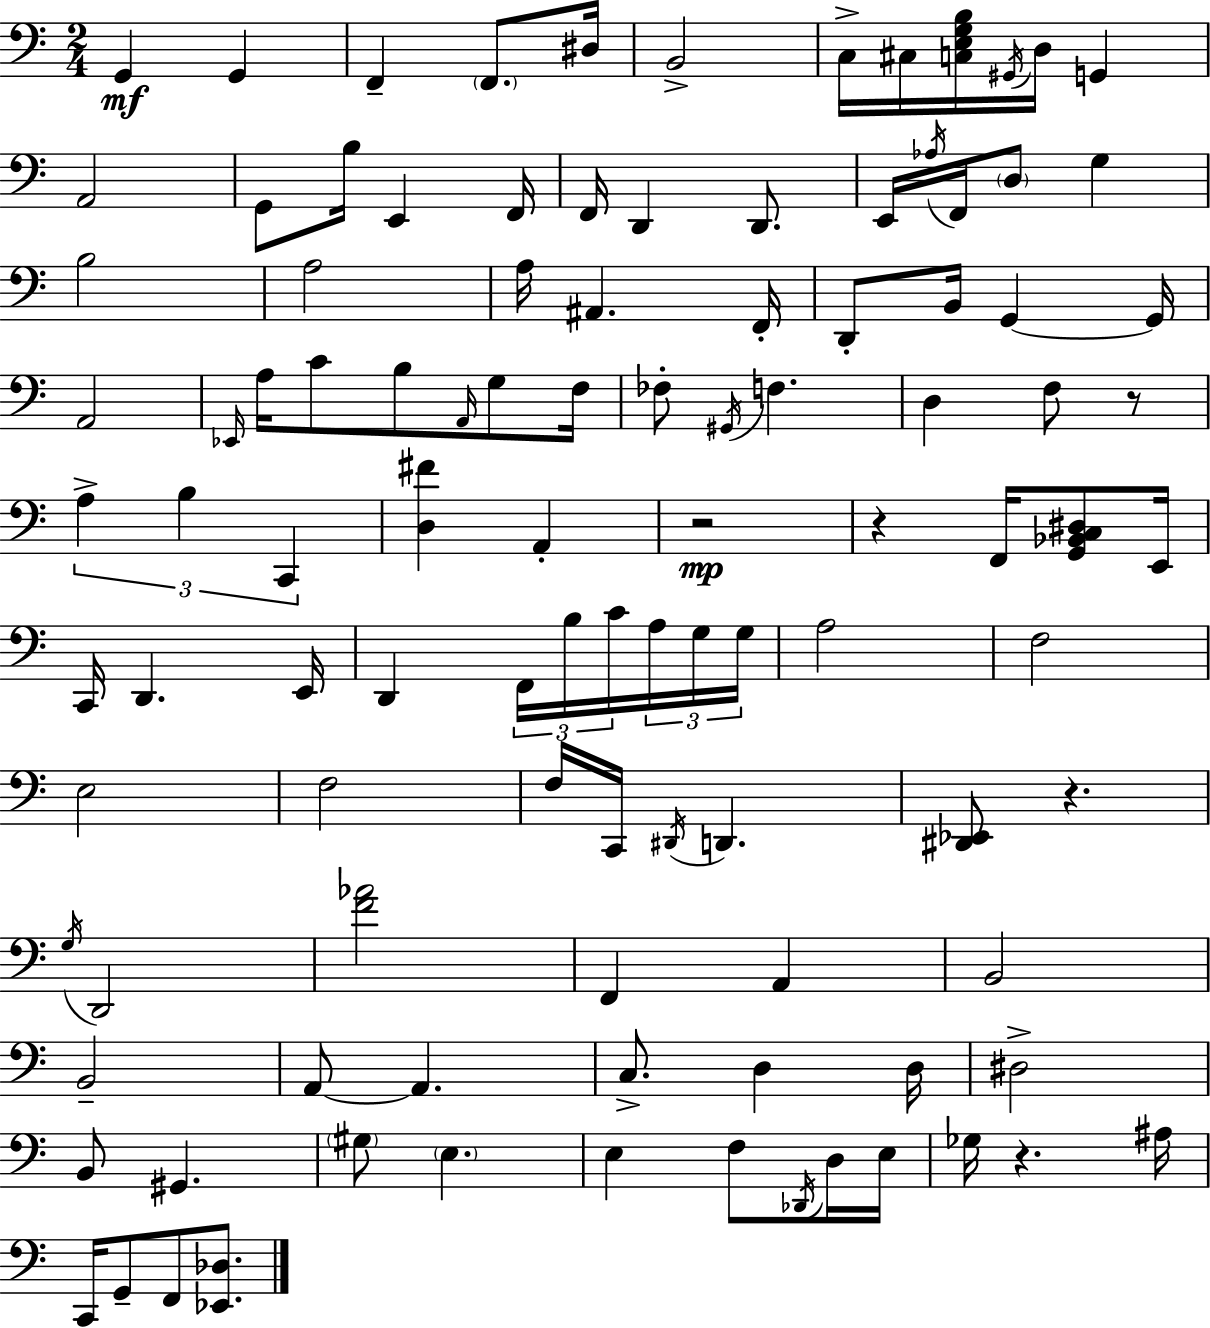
G2/q G2/q F2/q F2/e. D#3/s B2/h C3/s C#3/s [C3,E3,G3,B3]/s {G#2/s} D3/s G2/q A2/h G2/e B3/s E2/q F2/s F2/s D2/q D2/e. E2/s {Ab3/s} F2/s D3/e G3/q B3/h A3/h A3/s A#2/q. F2/s D2/e B2/s G2/q G2/s A2/h {Eb2/s} A3/s C4/e B3/e {A2/s} G3/e F3/s Fb3/e {G#2/s} F3/q. D3/q F3/e R/e 3(A3/q B3/q C2/q) [D3,F#4]/q A2/q R/h R/q F2/s [G2,Bb2,C3,D#3]/e E2/s C2/s D2/q. E2/s D2/q 3(F2/s B3/s C4/s) 3(A3/s G3/s G3/s) A3/h F3/h E3/h F3/h F3/s C2/s {D#2/s} D2/q. [D#2,Eb2]/e R/q. {G3/s} D2/h [F4,Ab4]/h F2/q A2/q B2/h B2/h A2/e A2/q. C3/e. D3/q D3/s D#3/h B2/e G#2/q. G#3/e E3/q. E3/q F3/e {Db2/s} D3/s E3/s Gb3/s R/q. A#3/s C2/s G2/e F2/e [Eb2,Db3]/e.